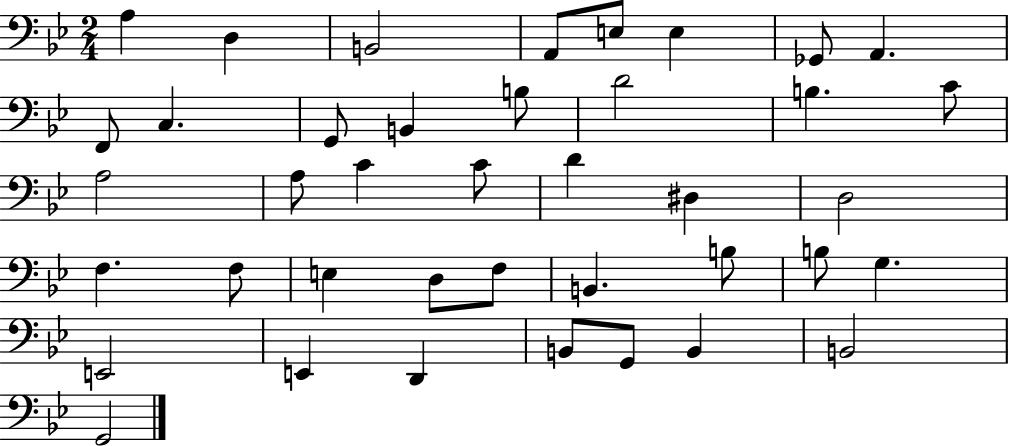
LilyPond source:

{
  \clef bass
  \numericTimeSignature
  \time 2/4
  \key bes \major
  a4 d4 | b,2 | a,8 e8 e4 | ges,8 a,4. | \break f,8 c4. | g,8 b,4 b8 | d'2 | b4. c'8 | \break a2 | a8 c'4 c'8 | d'4 dis4 | d2 | \break f4. f8 | e4 d8 f8 | b,4. b8 | b8 g4. | \break e,2 | e,4 d,4 | b,8 g,8 b,4 | b,2 | \break g,2 | \bar "|."
}